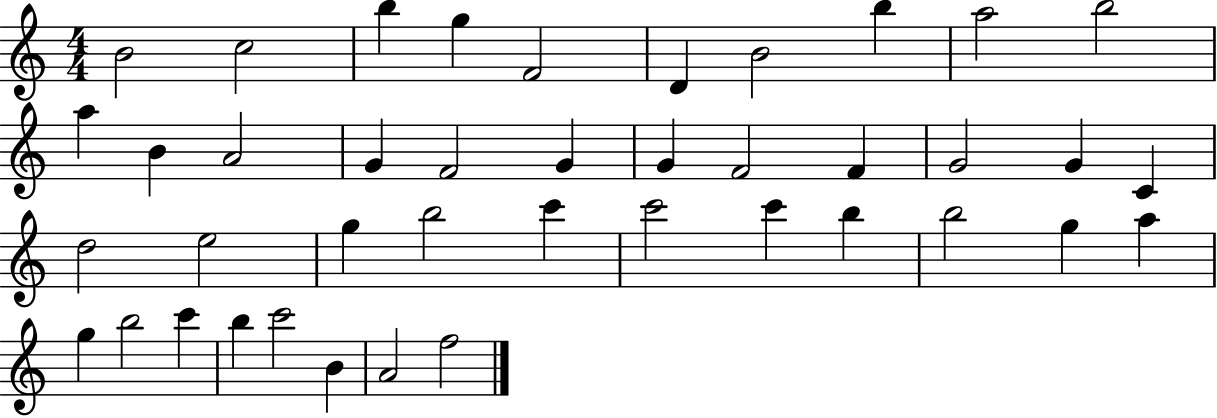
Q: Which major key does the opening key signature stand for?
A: C major